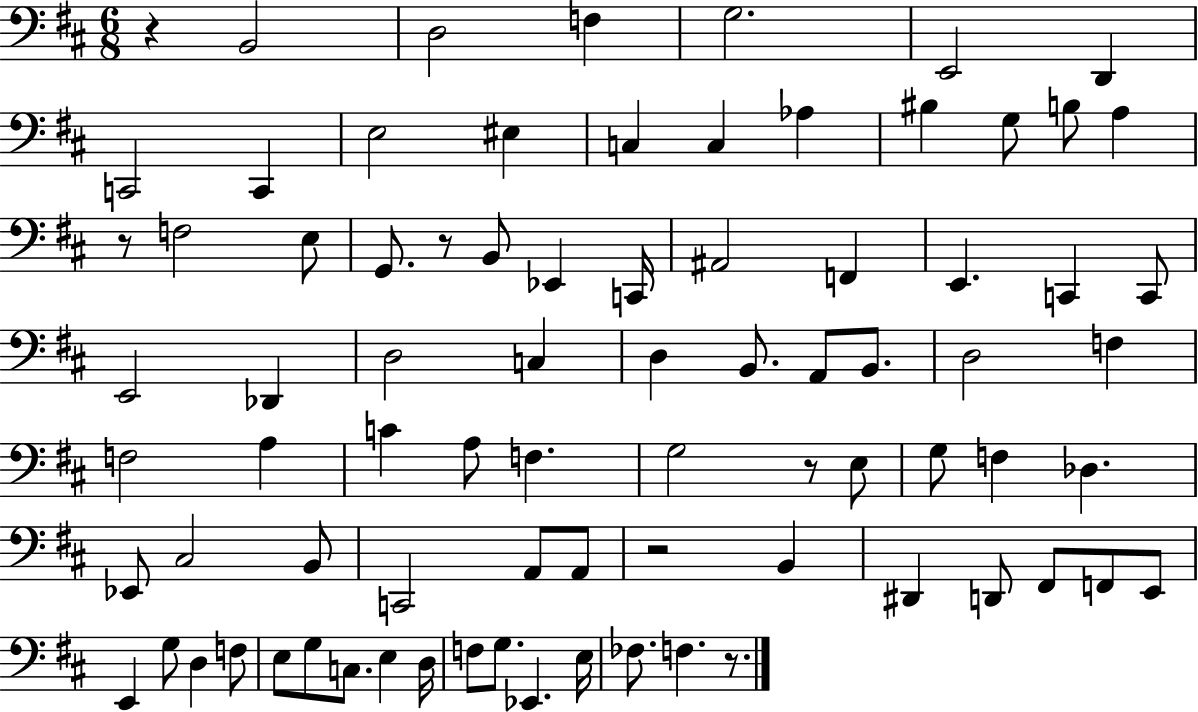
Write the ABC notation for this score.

X:1
T:
M:6/8
L:1/8
K:D clef=bass
z2 B,,4 | D,4 =F,2 | G,6 | E,,4 D,,2 |
=C,,4 =C,,2 | E,4 ^E,2 | =C,2 =C,2 _A,2 | ^B,2 G, =B, A,2 |
z =F,4 E, | G,,3/2 z B,, _E,,2 =C,,/2 | ^A,,4 =F,,2 | E,,3 =C,,2 =C,, |
E,,4 _D,,2 | D,4 =C,2 | D,2 B,,3/2 A,, B,,3/2 | D,4 =F,2 |
=F,4 A,2 | =C2 A, =F,3 | G,4 z E, | G, =F,2 _D,3 |
_E,, C,4 B,, | =C,,4 A,, A,, | z4 B,,2 | ^D,,2 =D,, F,, =F,, E,, |
E,,2 G, D,2 =F, | E, G, =C,3/2 E,2 D,/2 | =F, G,3/2 _E,,3 =E,/2 | _F,3/2 =F,3 z3/2 |]